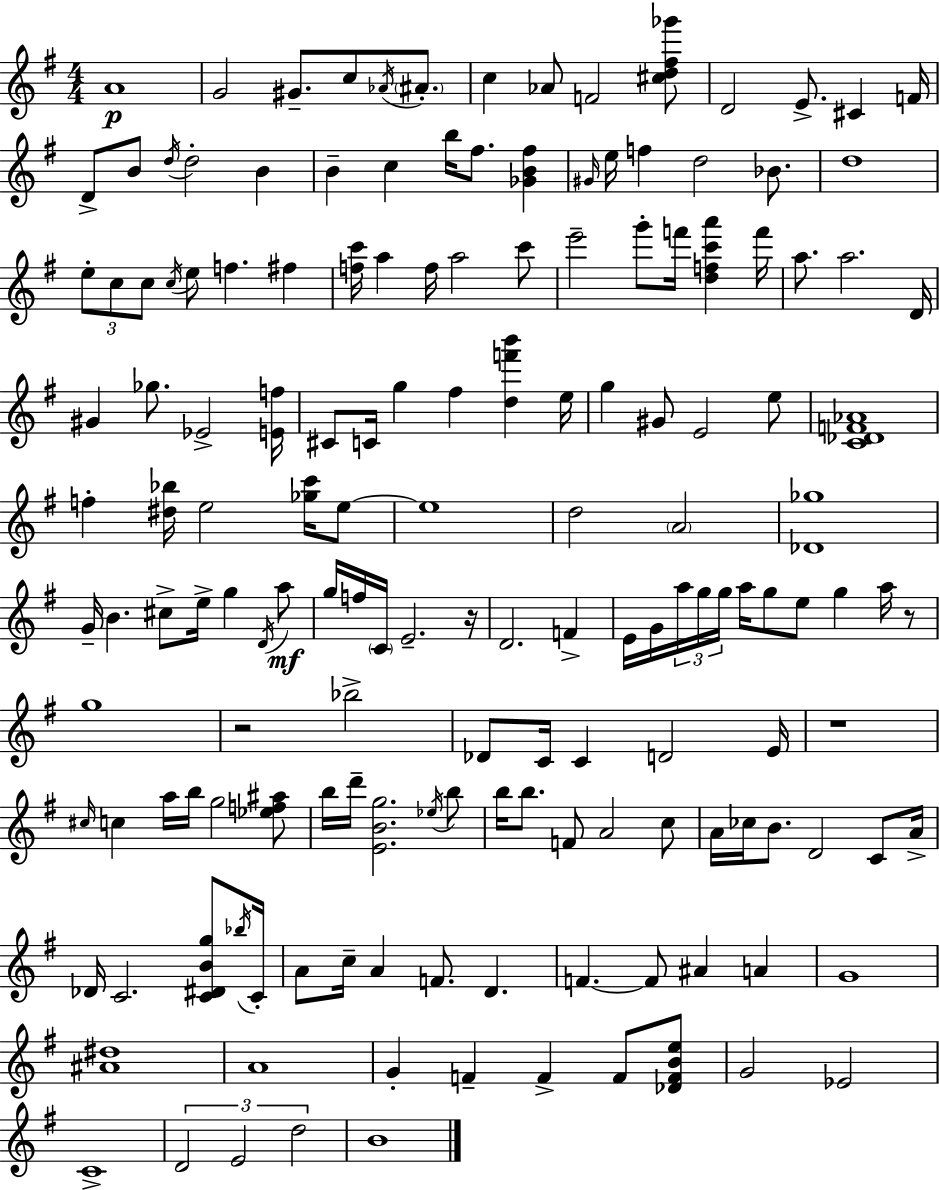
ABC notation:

X:1
T:
M:4/4
L:1/8
K:Em
!p!A8 | G4 !tenuto!^G3/2 c {/_A/2} .^A3/2 | c2 _A =F4 [^cd^f_g'] | D4 !accent!E3/2 ^C2 =F/2 |
!accent!D B {/d/2} .d4 B2 | !tenuto!B2 c2 b/2 f3/2 [_GBf]2 | {^G/2} e/2 =f2 d4 _B3/2 | d8 |
(3.e c c {/c/2} e =f3 ^f2 | [=fc']/2 a2 =f/2 a4 c' | !tenuto!e'4 .g' =f'/2 [d=fc'a']2 =f'/2 | a3/2 a6 D/2 |
^G2 _g3/2 !accent!_E4 [=E=f]/2 | ^C =C/2 g2 f2 [d=f'b']2 e/2 | g2 ^G E4 e | [C_D=F_A]8 |
.=f2 [^d_b]/2 e4 [_gc']/2 e- | e8 | d4 A4 | [_D_g]8 |
!tenuto!G/2 B3 !accent!^c !accent!e/2 g2 {/D/2} !mf!a | g/2 =f/2 C/2 !tenuto!E6 z/2 | D6 !accent!=F2 | E/2 G/2 (3a/2 g/2 g/2 a/2 g e g2 a/2 z |
g8 | z4 !accent!_b4 | _D C/2 C2 =D4 E/2 | z8 |
{^c/2} =c2 a/2 b/2 g4 [_e=f^a] | b/2 !tenuto!d'/2 [EBg]6 {/_e/2} b | b/2 b3/2 =F A4 c | A/2 _c/2 B3/2 D4 =C !accent!A/2 |
_D/2 C6 [C^DBg] {/_b/2} .C/2 | A !tenuto!c/2 A2 =F3/2 D3 | =F3- =F ^A2 =A2 | G8 |
[^A^d]8 | A8 | .G2 !tenuto!=F2 !accent!=F2 =F [_D=FBe] | G4 _E4 |
!accent!C8 | (3D4 E4 d4 | B8 |]